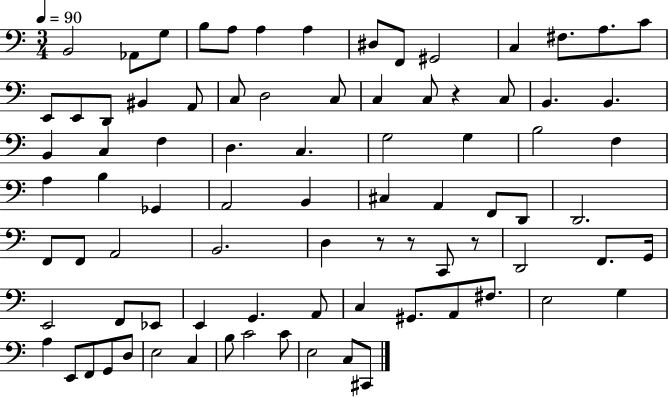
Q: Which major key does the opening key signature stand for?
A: C major